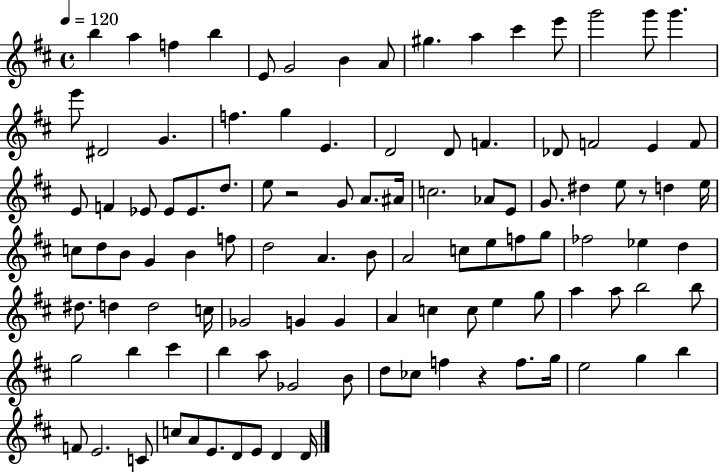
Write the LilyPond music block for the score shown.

{
  \clef treble
  \time 4/4
  \defaultTimeSignature
  \key d \major
  \tempo 4 = 120
  b''4 a''4 f''4 b''4 | e'8 g'2 b'4 a'8 | gis''4. a''4 cis'''4 e'''8 | g'''2 g'''8 g'''4. | \break e'''8 dis'2 g'4. | f''4. g''4 e'4. | d'2 d'8 f'4. | des'8 f'2 e'4 f'8 | \break e'8 f'4 ees'8 ees'8 ees'8. d''8. | e''8 r2 g'8 a'8. ais'16 | c''2. aes'8 e'8 | g'8. dis''4 e''8 r8 d''4 e''16 | \break c''8 d''8 b'8 g'4 b'4 f''8 | d''2 a'4. b'8 | a'2 c''8 e''8 f''8 g''8 | fes''2 ees''4 d''4 | \break dis''8. d''4 d''2 c''16 | ges'2 g'4 g'4 | a'4 c''4 c''8 e''4 g''8 | a''4 a''8 b''2 b''8 | \break g''2 b''4 cis'''4 | b''4 a''8 ges'2 b'8 | d''8 ces''8 f''4 r4 f''8. g''16 | e''2 g''4 b''4 | \break f'8 e'2. c'8 | c''8 a'8 e'8. d'8 e'8 d'4 d'16 | \bar "|."
}